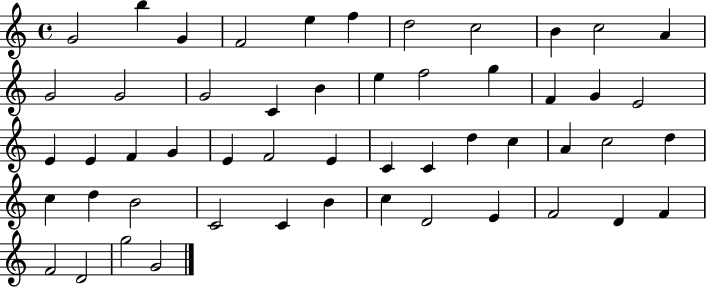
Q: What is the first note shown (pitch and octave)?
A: G4